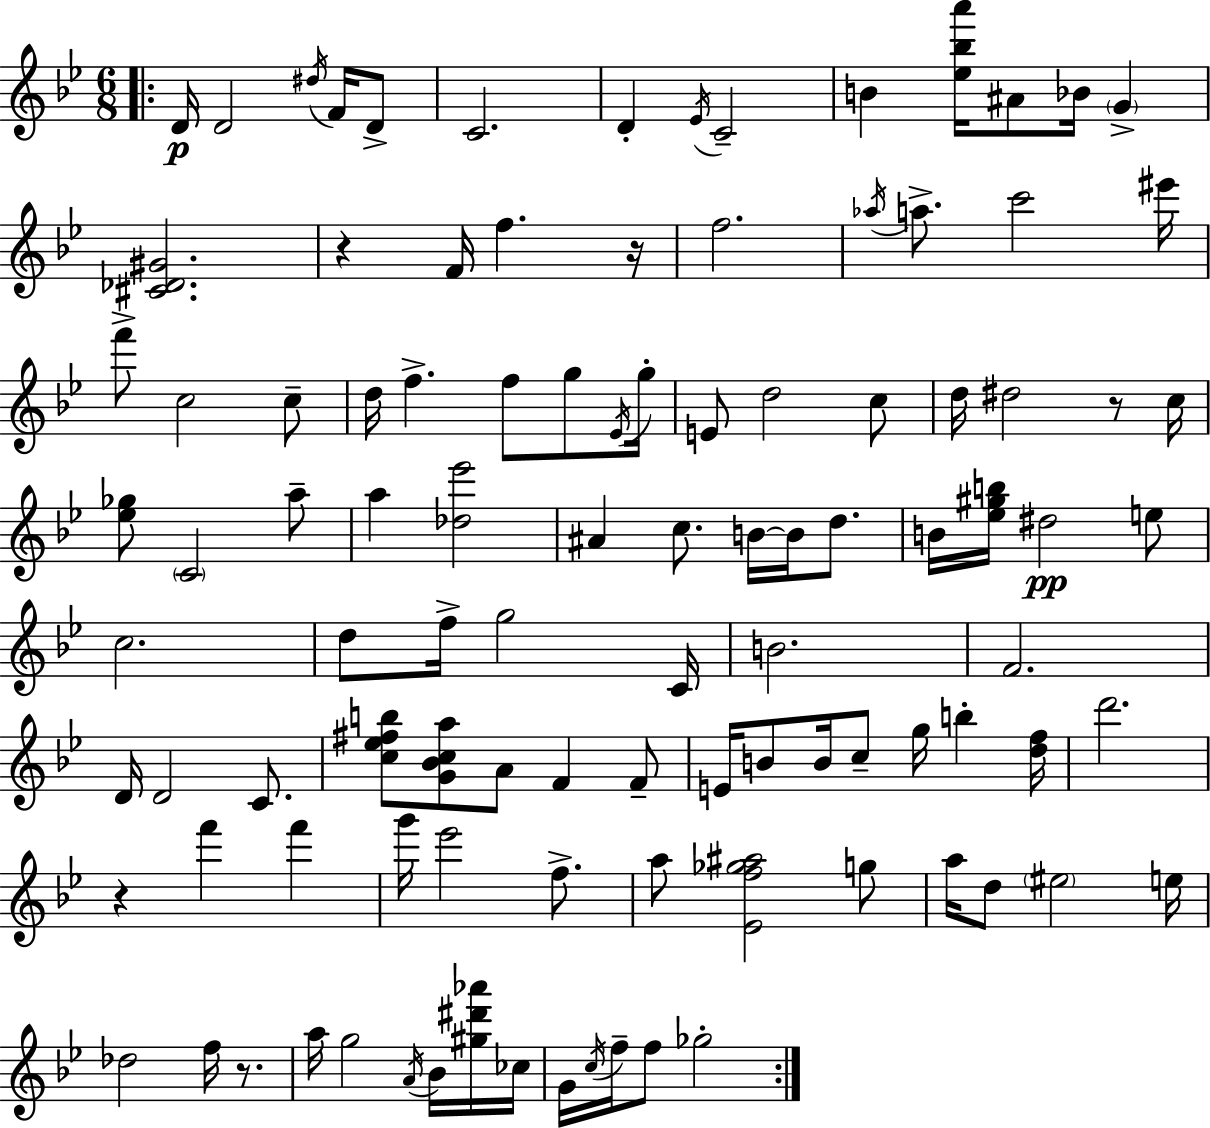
{
  \clef treble
  \numericTimeSignature
  \time 6/8
  \key bes \major
  \repeat volta 2 { \bar ".|:" d'16\p d'2 \acciaccatura { dis''16 } f'16 d'8-> | c'2. | d'4-. \acciaccatura { ees'16 } c'2-- | b'4 <ees'' bes'' a'''>16 ais'8 bes'16 \parenthesize g'4-> | \break <cis' des' gis'>2. | r4 f'16 f''4. r16 | f''2. | \acciaccatura { aes''16 } a''8.-> c'''2 eis'''16 | \break f'''8-> c''2 c''8-- | d''16 f''4.-> f''8 g''8 \acciaccatura { ees'16 } g''16-. | e'8 d''2 c''8 | d''16 dis''2 r8 c''16 | \break <ees'' ges''>8 \parenthesize c'2 a''8-- | a''4 <des'' ees'''>2 | ais'4 c''8. b'16~ b'16 d''8. | b'16 <ees'' gis'' b''>16 dis''2\pp e''8 | \break c''2. | d''8 f''16-> g''2 c'16 | b'2. | f'2. | \break d'16 d'2 c'8. | <c'' ees'' fis'' b''>8 <g' bes' c'' a''>8 a'8 f'4 f'8-- | e'16 b'8 b'16 c''8-- g''16 b''4-. <d'' f''>16 | d'''2. | \break r4 f'''4 f'''4 | g'''16 ees'''2 f''8.-> | a''8 <ees' f'' ges'' ais''>2 g''8 | a''16 d''8 \parenthesize eis''2 e''16 | \break des''2 f''16 r8. | a''16 g''2 \acciaccatura { a'16 } bes'16 <gis'' dis''' aes'''>16 ces''16 | g'16 \acciaccatura { c''16 } f''16-- f''8 ges''2-. | }
}